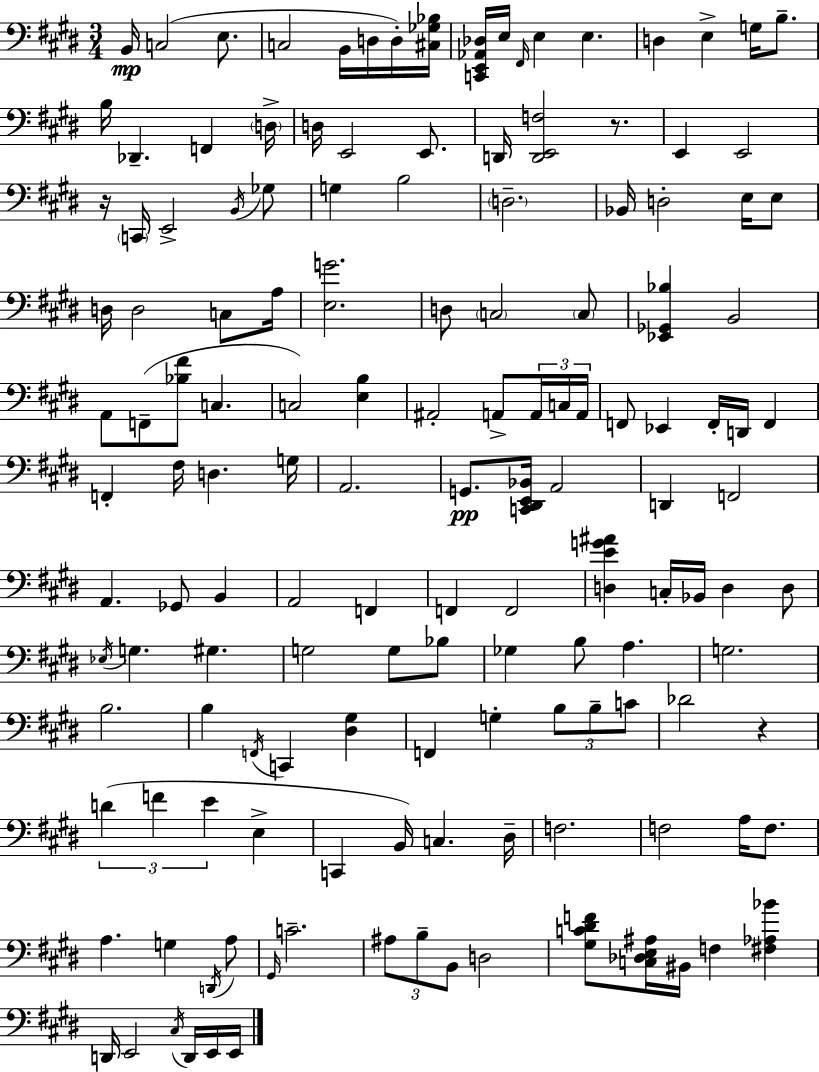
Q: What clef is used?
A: bass